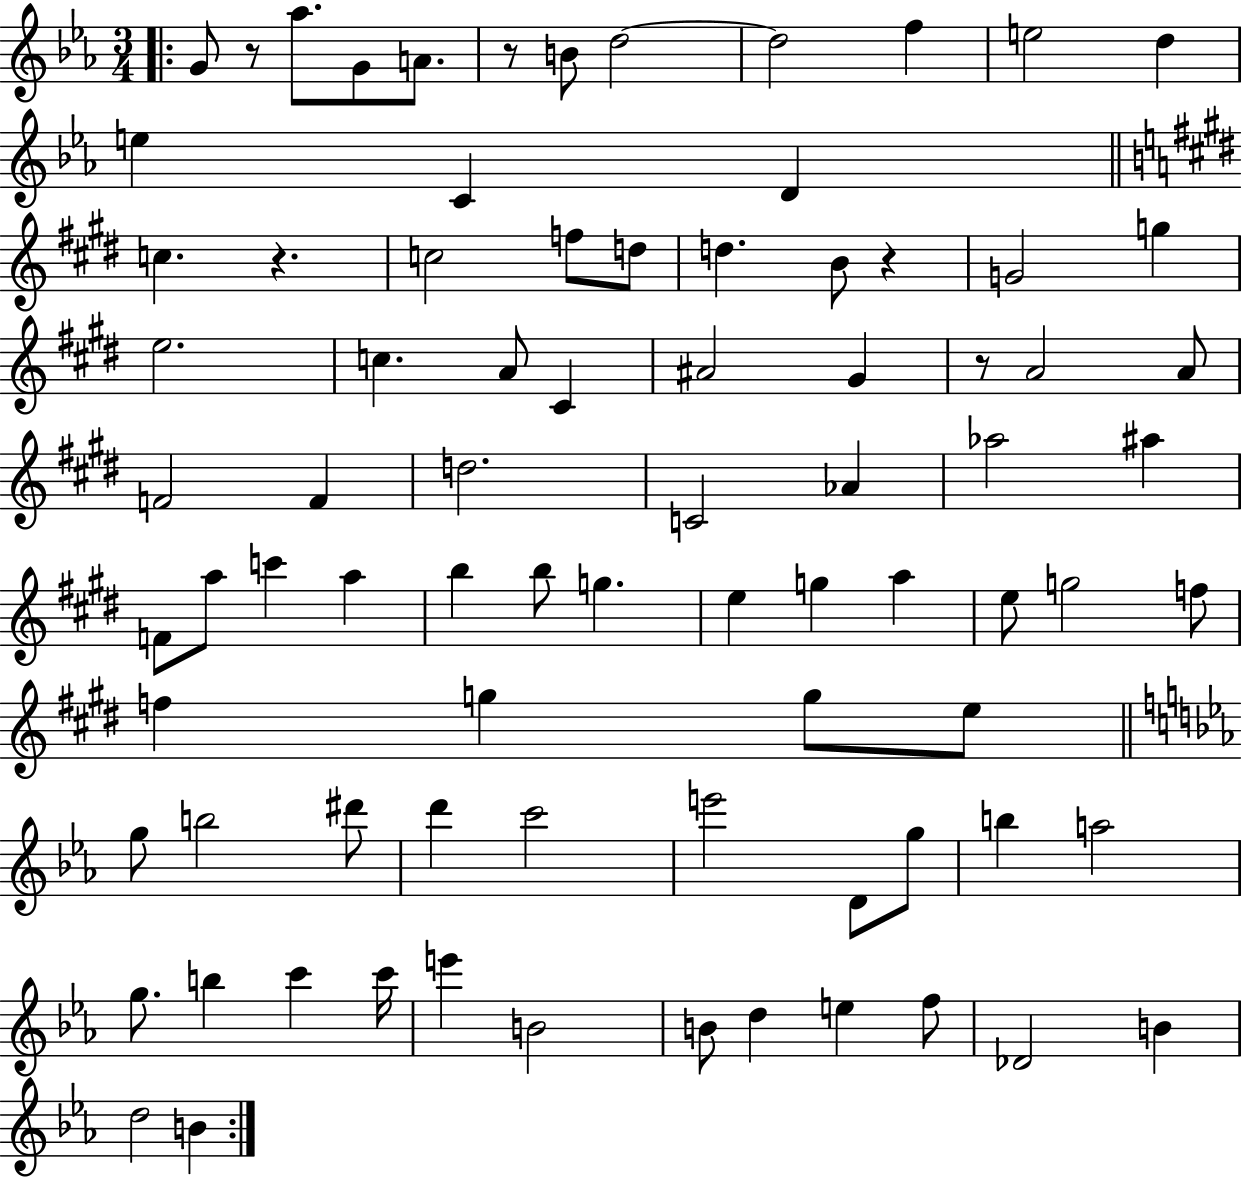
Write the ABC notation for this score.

X:1
T:
M:3/4
L:1/8
K:Eb
|: G z a3/2 G =A3/2 | z =B d4- | d4 f2 | =e4 d2 |
=e2 C2 D2 ||
K:E
=c3 z3 | =c4 =f =d | =d3 B z2 | =G4 =g2 |
e6 | =c3 A ^C2 | ^A4 G2 | z A4 A |
=F4 =F2 | =d6 | =C4 _A2 | _a4 ^a2 |
=F a =c'2 a2 | b2 b =g3 | e2 =g2 a2 | e =g4 =f |
=f2 =g2 =g e ||
K:Cm
g =b4 ^d' | d'2 c'4 | =e'4 D g | =b2 =a4 |
g3/2 =b2 c'2 c'/2 | =e'2 =B4 | =B d2 =e2 f | _D4 =B2 |
d4 =B2 :|